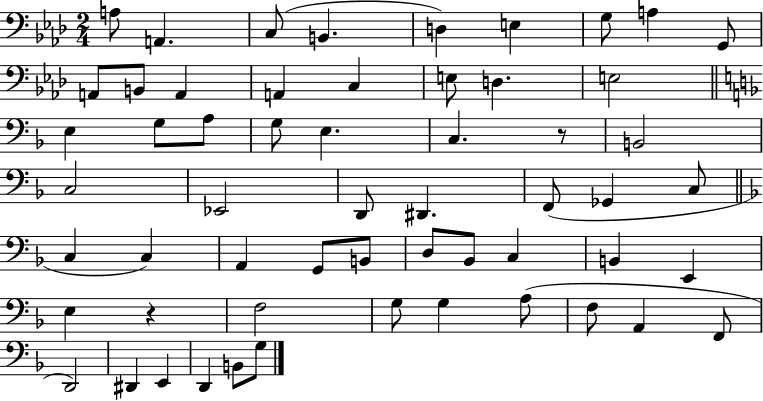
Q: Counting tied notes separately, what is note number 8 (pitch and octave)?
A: A3